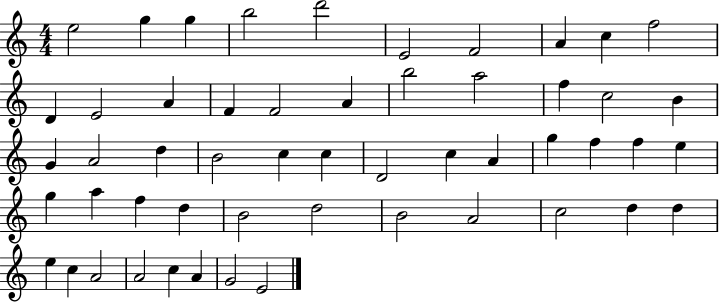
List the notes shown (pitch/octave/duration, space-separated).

E5/h G5/q G5/q B5/h D6/h E4/h F4/h A4/q C5/q F5/h D4/q E4/h A4/q F4/q F4/h A4/q B5/h A5/h F5/q C5/h B4/q G4/q A4/h D5/q B4/h C5/q C5/q D4/h C5/q A4/q G5/q F5/q F5/q E5/q G5/q A5/q F5/q D5/q B4/h D5/h B4/h A4/h C5/h D5/q D5/q E5/q C5/q A4/h A4/h C5/q A4/q G4/h E4/h